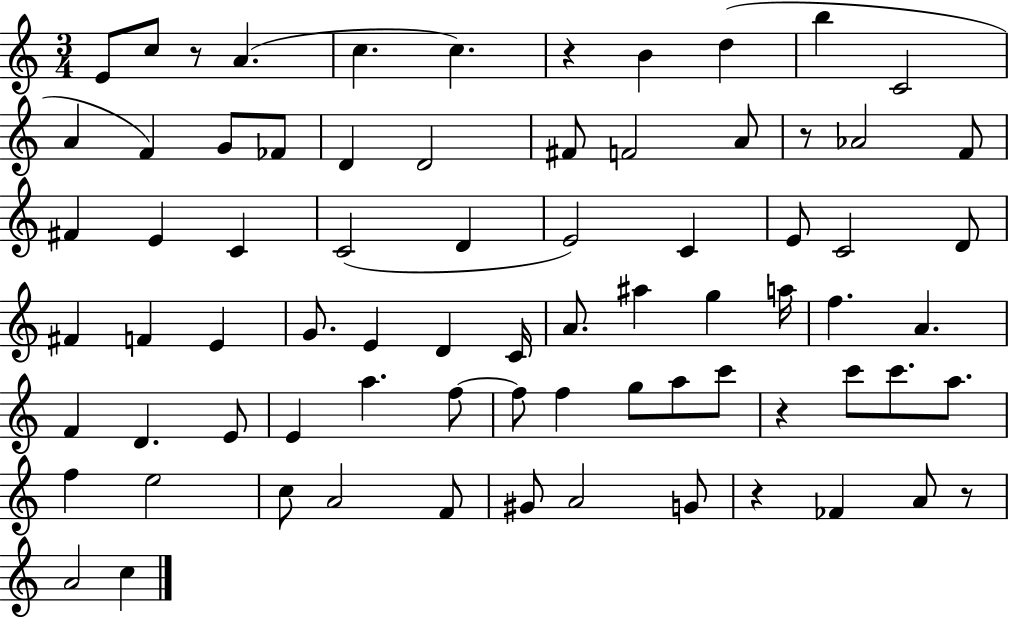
E4/e C5/e R/e A4/q. C5/q. C5/q. R/q B4/q D5/q B5/q C4/h A4/q F4/q G4/e Fb4/e D4/q D4/h F#4/e F4/h A4/e R/e Ab4/h F4/e F#4/q E4/q C4/q C4/h D4/q E4/h C4/q E4/e C4/h D4/e F#4/q F4/q E4/q G4/e. E4/q D4/q C4/s A4/e. A#5/q G5/q A5/s F5/q. A4/q. F4/q D4/q. E4/e E4/q A5/q. F5/e F5/e F5/q G5/e A5/e C6/e R/q C6/e C6/e. A5/e. F5/q E5/h C5/e A4/h F4/e G#4/e A4/h G4/e R/q Fb4/q A4/e R/e A4/h C5/q